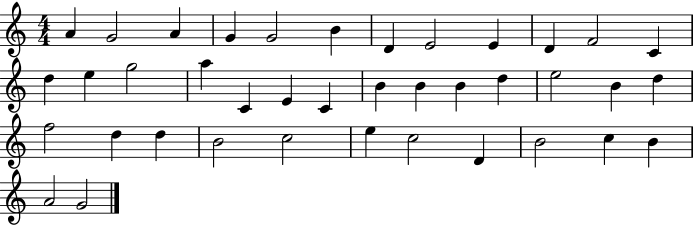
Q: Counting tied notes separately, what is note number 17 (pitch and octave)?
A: C4